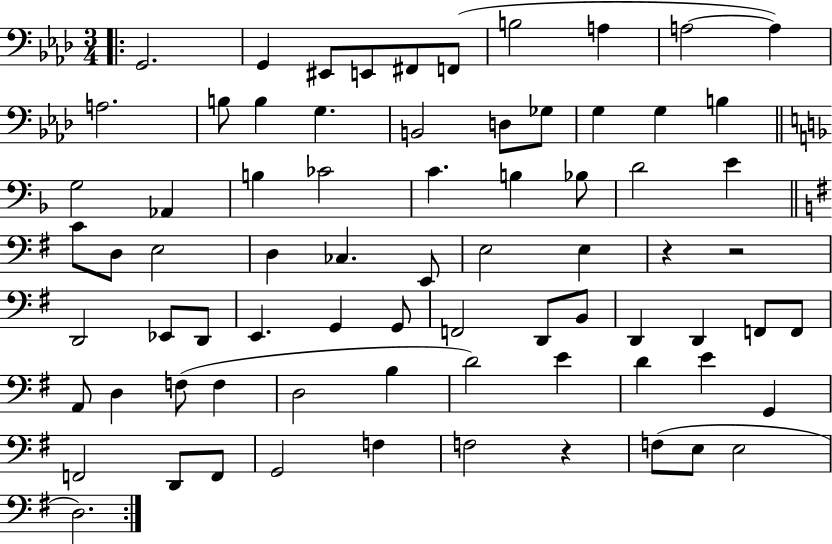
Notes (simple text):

G2/h. G2/q E#2/e E2/e F#2/e F2/e B3/h A3/q A3/h A3/q A3/h. B3/e B3/q G3/q. B2/h D3/e Gb3/e G3/q G3/q B3/q G3/h Ab2/q B3/q Cb4/h C4/q. B3/q Bb3/e D4/h E4/q C4/e D3/e E3/h D3/q Cb3/q. E2/e E3/h E3/q R/q R/h D2/h Eb2/e D2/e E2/q. G2/q G2/e F2/h D2/e B2/e D2/q D2/q F2/e F2/e A2/e D3/q F3/e F3/q D3/h B3/q D4/h E4/q D4/q E4/q G2/q F2/h D2/e F2/e G2/h F3/q F3/h R/q F3/e E3/e E3/h D3/h.